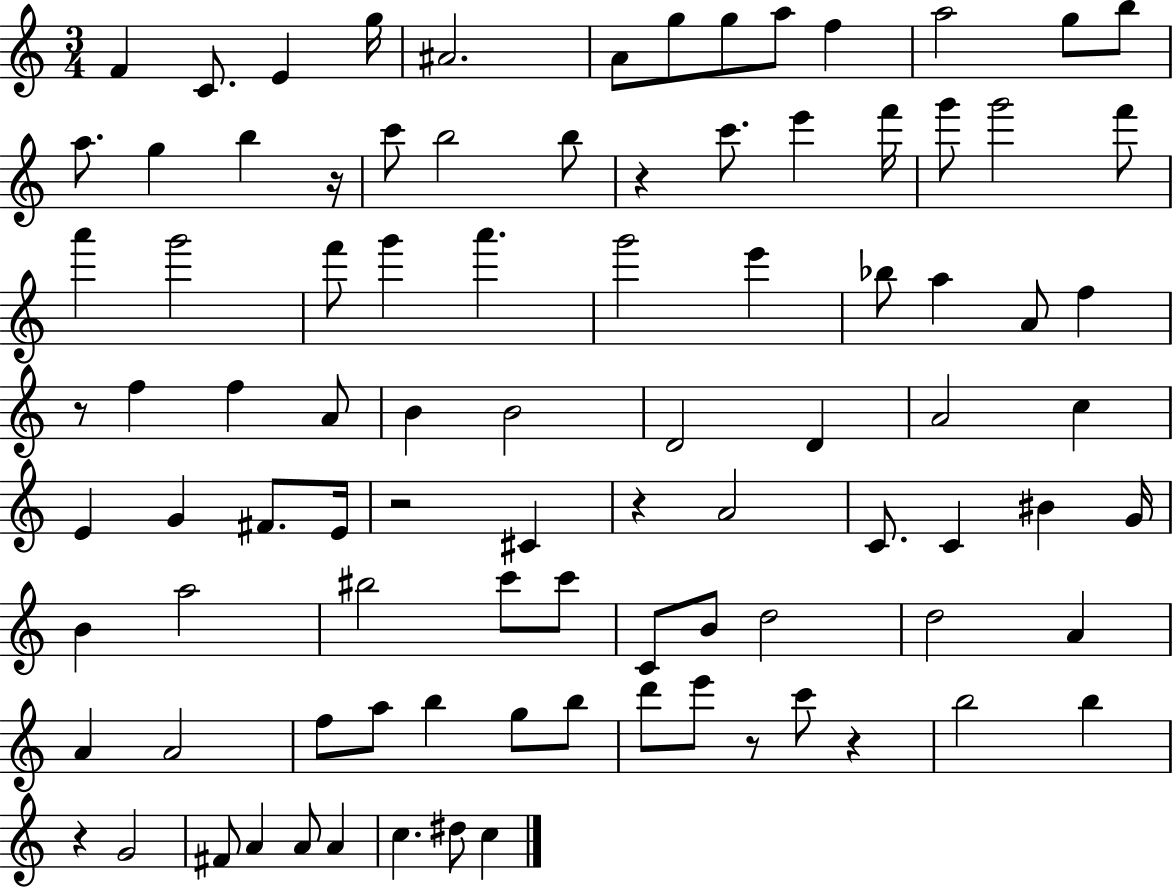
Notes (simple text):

F4/q C4/e. E4/q G5/s A#4/h. A4/e G5/e G5/e A5/e F5/q A5/h G5/e B5/e A5/e. G5/q B5/q R/s C6/e B5/h B5/e R/q C6/e. E6/q F6/s G6/e G6/h F6/e A6/q G6/h F6/e G6/q A6/q. G6/h E6/q Bb5/e A5/q A4/e F5/q R/e F5/q F5/q A4/e B4/q B4/h D4/h D4/q A4/h C5/q E4/q G4/q F#4/e. E4/s R/h C#4/q R/q A4/h C4/e. C4/q B#4/q G4/s B4/q A5/h B#5/h C6/e C6/e C4/e B4/e D5/h D5/h A4/q A4/q A4/h F5/e A5/e B5/q G5/e B5/e D6/e E6/e R/e C6/e R/q B5/h B5/q R/q G4/h F#4/e A4/q A4/e A4/q C5/q. D#5/e C5/q